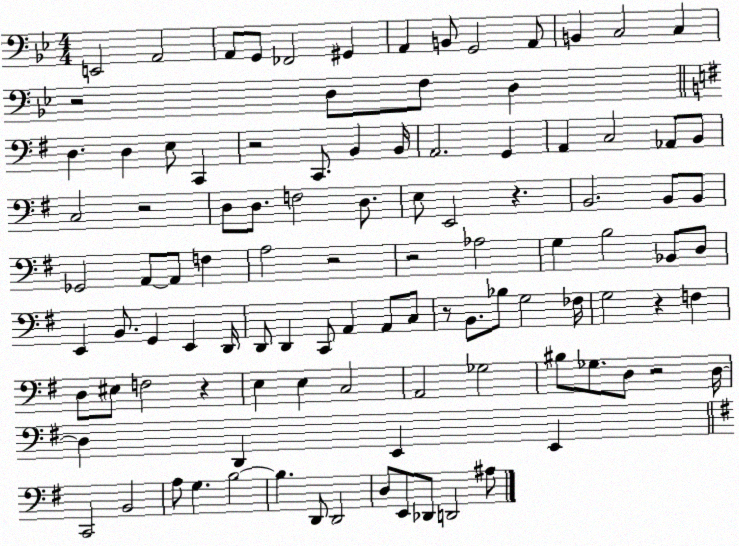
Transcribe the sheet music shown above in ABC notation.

X:1
T:
M:4/4
L:1/8
K:Bb clef=bass
=E,,4 A,,4 | A,, G,, _F,,4 ^G,,2 | A,,2 =B,, G,,4 A,, | =B,,2 C,4 C,2 |
z4 D, F, D,2 ||
K:G clef=bass
D,3 D,2 E, C,,2 | z4 C,,3/2 B,,2 B,,/2 | A,,6 G,,2 | A,,2 C,4 _A,, B,, |
C,4 z4 | D, D,3/2 =F,4 D,3/2 | E, E,,4 z3 | B,,6 B,, B,, |
_G,,4 A,,- A,, =F,2 | A,4 z4 | z4 _A,4 | G,2 B,4 _B,, D, |
E,,2 B,,3/2 G,,2 E,,2 D,,/2 | D,, D,,2 C,, A,,2 A,, C, | z B,,3/2 _B, G,4 _F,/2 | G,4 z2 =F,2 |
D, ^E, =F,4 z2 | E,2 E,2 C,4 | A,,4 _G,4 | ^B, _G,3/2 D, z4 D,/2- |
D,2 D,,2 E,,2 E,,2 ||
K:Em clef=bass
C,,4 B,,4 | A, G,3 B,4- | B,3 D,, D,,4 | D, E,, _D,, =D,,4 ^A, |]